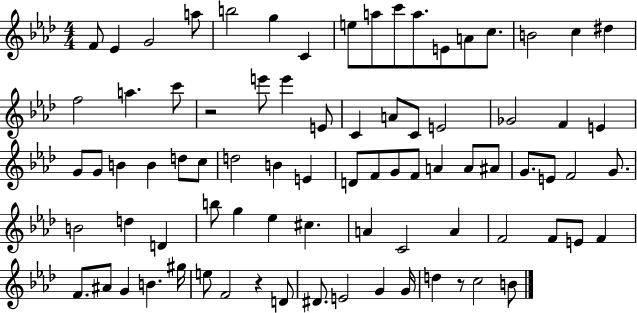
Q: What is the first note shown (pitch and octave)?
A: F4